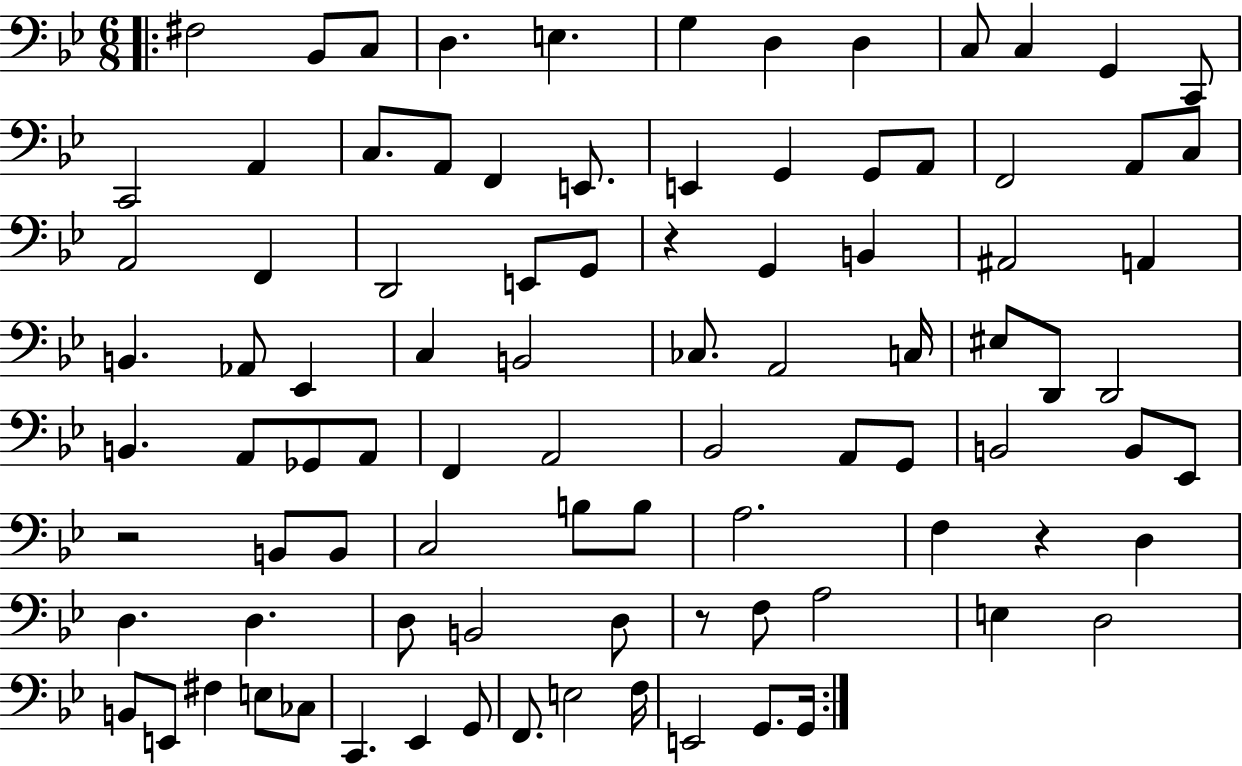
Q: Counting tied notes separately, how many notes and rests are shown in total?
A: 92